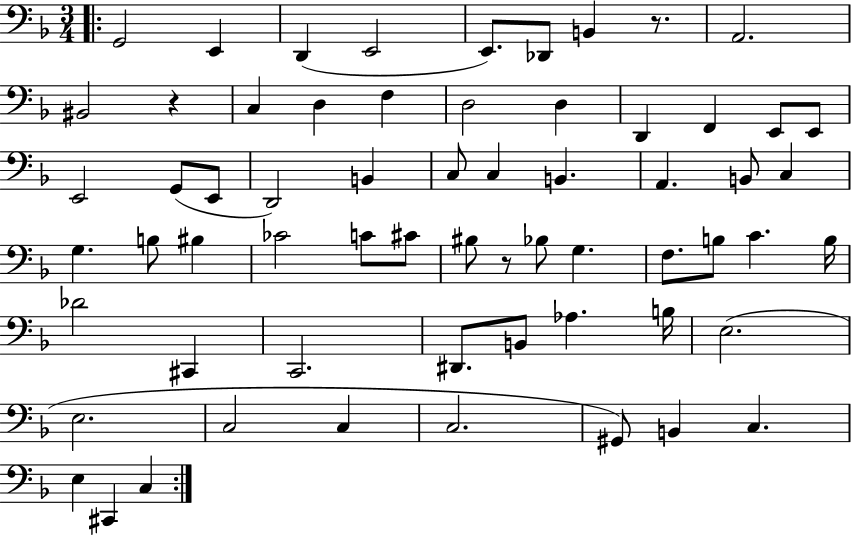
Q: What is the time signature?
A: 3/4